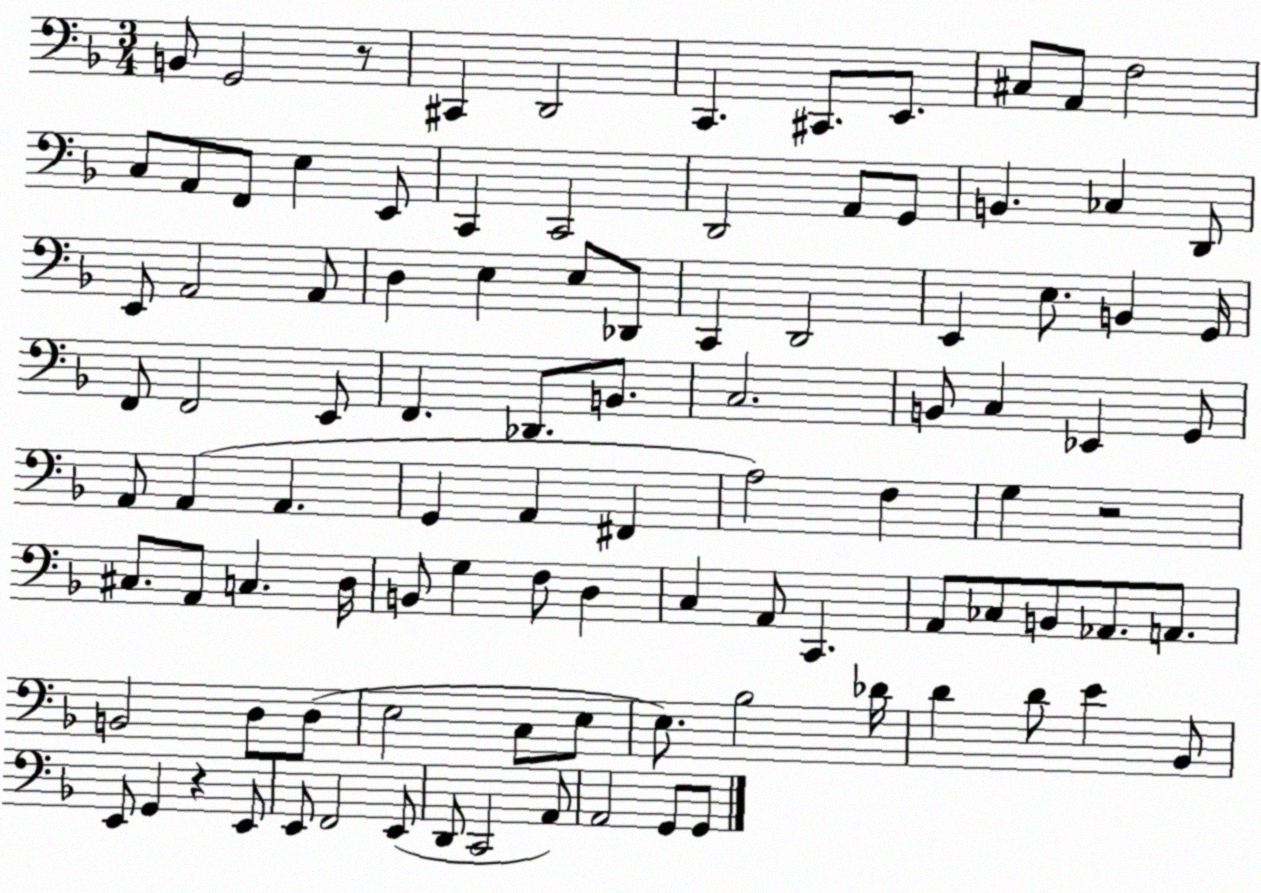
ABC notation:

X:1
T:
M:3/4
L:1/8
K:F clef=bass
=B,, G,,4 z | ^C,,2 D,,4 | C,,3 ^C,,3/2 E,,3/2 | ^C, A,, F,4 |
C, A,, F,, E,2 E,, | C,,2 C,,4 | D,,4 A,, G,, | =B,,3 _C,2 D,, |
E,, A,,4 A,, | D,2 E,2 E, _D,, | C,,2 D,,4 | E,,2 E,3/2 =B,,2 G,,/2 |
F,, F,,4 E,, | F,,3 _D,,3/2 =B,,3/2 | C,6 | =B,, C,2 _E,,2 G,, |
A,, (A,,2 A,,3 | G,,2 A,,2 ^F,,2 | A,4) F,2 | G,2 z4 |
^C,3/2 A,, =C,3 D,/2 | =B,, G,2 F, D,2 | C,2 A,, C,,3 | A,, _C, =B,, _A,,3/2 =A,,3/2 |
=B,,4 D, (D, | E,4 C, E, | E,3/2) B,4 _D/2 | D2 D E2 B,, |
E,, G,,2 z2 E,, | E,, F,,4 (E,, | D,, C,,4 A,,) | A,,4 G,, G,, |]